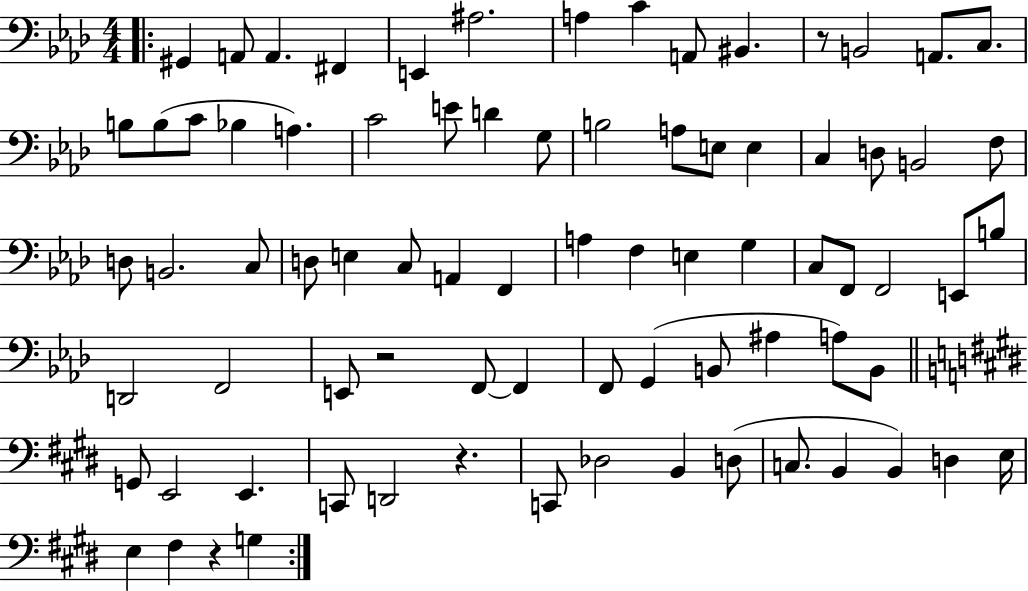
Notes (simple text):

G#2/q A2/e A2/q. F#2/q E2/q A#3/h. A3/q C4/q A2/e B#2/q. R/e B2/h A2/e. C3/e. B3/e B3/e C4/e Bb3/q A3/q. C4/h E4/e D4/q G3/e B3/h A3/e E3/e E3/q C3/q D3/e B2/h F3/e D3/e B2/h. C3/e D3/e E3/q C3/e A2/q F2/q A3/q F3/q E3/q G3/q C3/e F2/e F2/h E2/e B3/e D2/h F2/h E2/e R/h F2/e F2/q F2/e G2/q B2/e A#3/q A3/e B2/e G2/e E2/h E2/q. C2/e D2/h R/q. C2/e Db3/h B2/q D3/e C3/e. B2/q B2/q D3/q E3/s E3/q F#3/q R/q G3/q